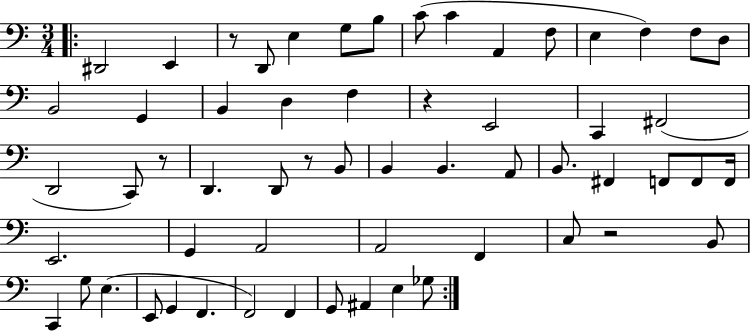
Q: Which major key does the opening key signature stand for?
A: C major